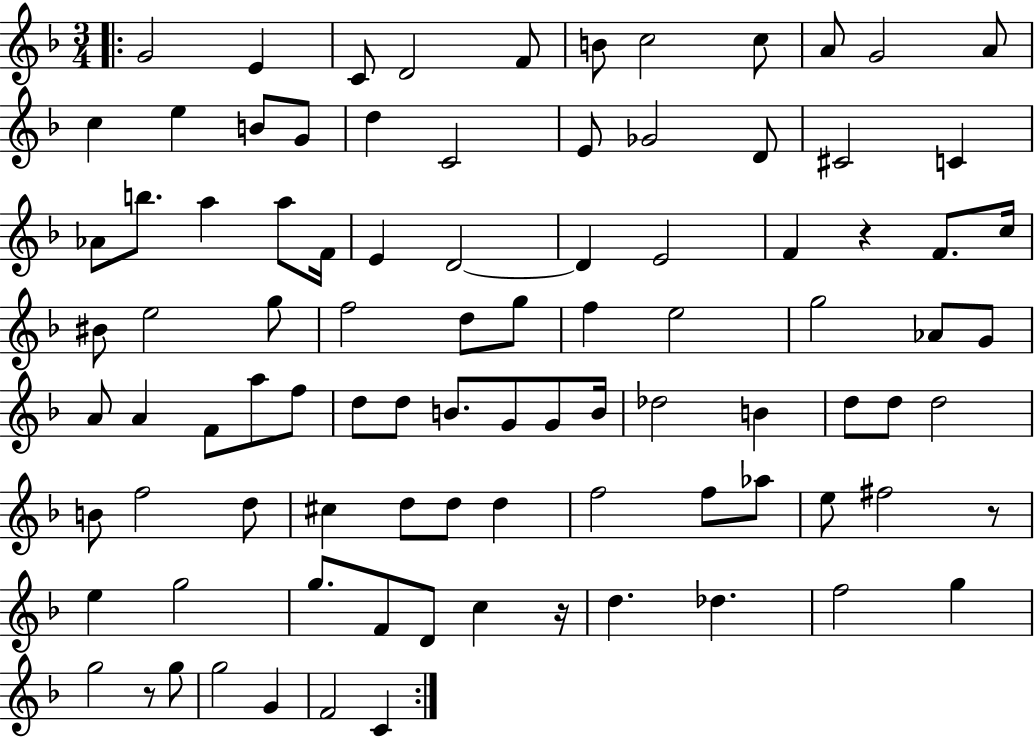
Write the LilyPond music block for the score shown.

{
  \clef treble
  \numericTimeSignature
  \time 3/4
  \key f \major
  \repeat volta 2 { \bar ".|:" g'2 e'4 | c'8 d'2 f'8 | b'8 c''2 c''8 | a'8 g'2 a'8 | \break c''4 e''4 b'8 g'8 | d''4 c'2 | e'8 ges'2 d'8 | cis'2 c'4 | \break aes'8 b''8. a''4 a''8 f'16 | e'4 d'2~ | d'4 e'2 | f'4 r4 f'8. c''16 | \break bis'8 e''2 g''8 | f''2 d''8 g''8 | f''4 e''2 | g''2 aes'8 g'8 | \break a'8 a'4 f'8 a''8 f''8 | d''8 d''8 b'8. g'8 g'8 b'16 | des''2 b'4 | d''8 d''8 d''2 | \break b'8 f''2 d''8 | cis''4 d''8 d''8 d''4 | f''2 f''8 aes''8 | e''8 fis''2 r8 | \break e''4 g''2 | g''8. f'8 d'8 c''4 r16 | d''4. des''4. | f''2 g''4 | \break g''2 r8 g''8 | g''2 g'4 | f'2 c'4 | }
}